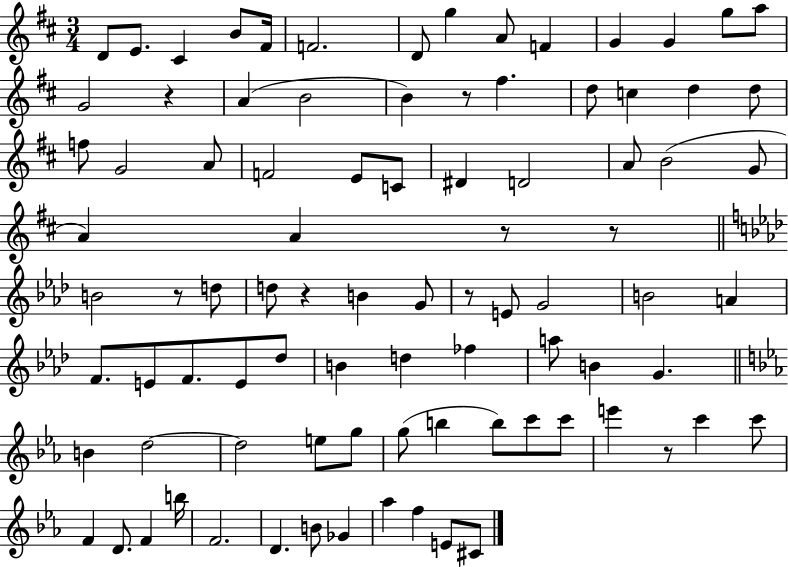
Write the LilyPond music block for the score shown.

{
  \clef treble
  \numericTimeSignature
  \time 3/4
  \key d \major
  d'8 e'8. cis'4 b'8 fis'16 | f'2. | d'8 g''4 a'8 f'4 | g'4 g'4 g''8 a''8 | \break g'2 r4 | a'4( b'2 | b'4) r8 fis''4. | d''8 c''4 d''4 d''8 | \break f''8 g'2 a'8 | f'2 e'8 c'8 | dis'4 d'2 | a'8 b'2( g'8 | \break a'4) a'4 r8 r8 | \bar "||" \break \key f \minor b'2 r8 d''8 | d''8 r4 b'4 g'8 | r8 e'8 g'2 | b'2 a'4 | \break f'8. e'8 f'8. e'8 des''8 | b'4 d''4 fes''4 | a''8 b'4 g'4. | \bar "||" \break \key ees \major b'4 d''2~ | d''2 e''8 g''8 | g''8( b''4 b''8) c'''8 c'''8 | e'''4 r8 c'''4 c'''8 | \break f'4 d'8. f'4 b''16 | f'2. | d'4. b'8 ges'4 | aes''4 f''4 e'8 cis'8 | \break \bar "|."
}